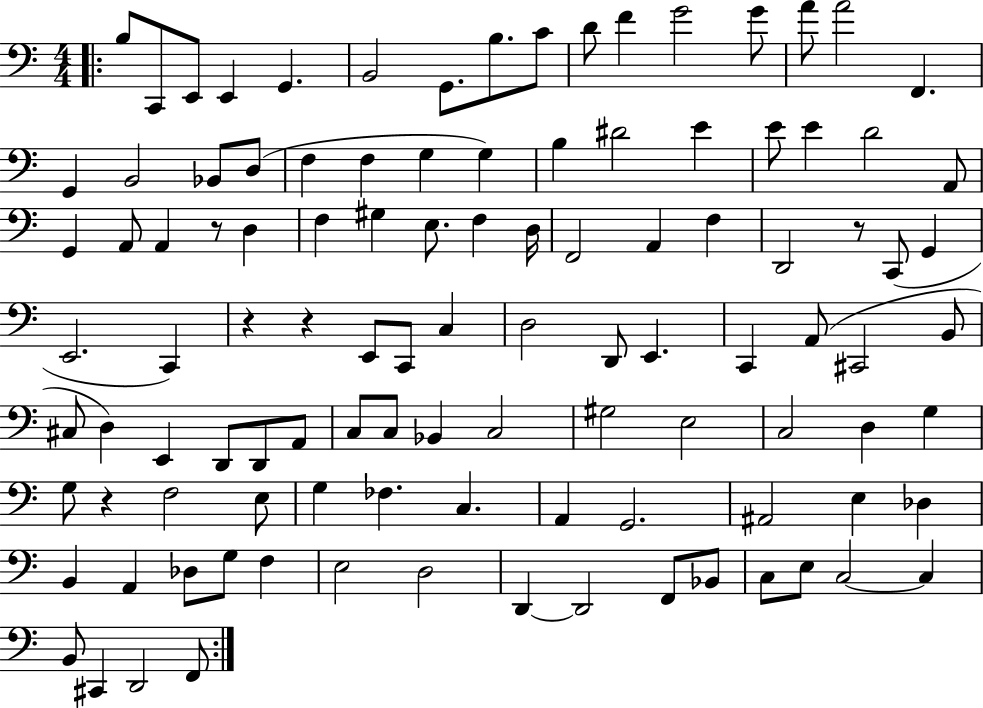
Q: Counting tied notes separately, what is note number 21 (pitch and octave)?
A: F3